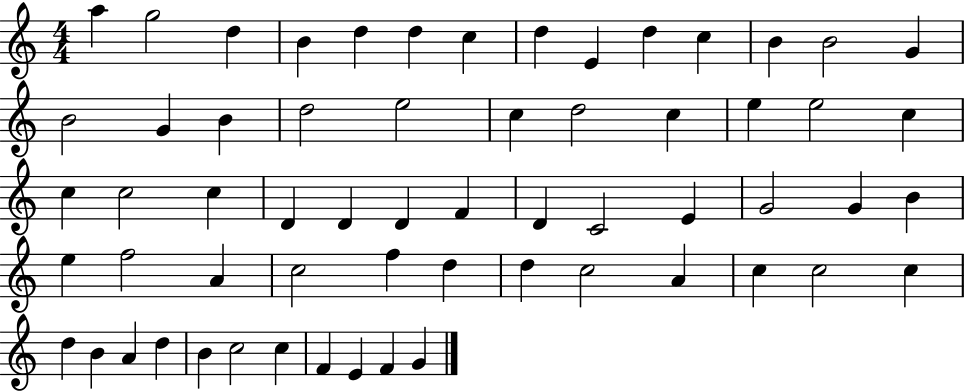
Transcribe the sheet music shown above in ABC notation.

X:1
T:
M:4/4
L:1/8
K:C
a2 g4 d2 | B2 d2 d2 c2 | d2 E2 d2 c2 | B2 B4 G2 |
B4 G2 B2 | d4 e4 | c2 d4 c2 | e2 e4 c2 |
c2 c4 c2 | D2 D2 D2 F2 | D2 C4 E2 | G4 G2 B2 |
e2 f4 A2 | c4 f2 d2 | d2 c4 A2 | c2 c4 c2 |
d2 B2 A2 d2 | B2 c4 c2 | F2 E2 F2 G2 |]